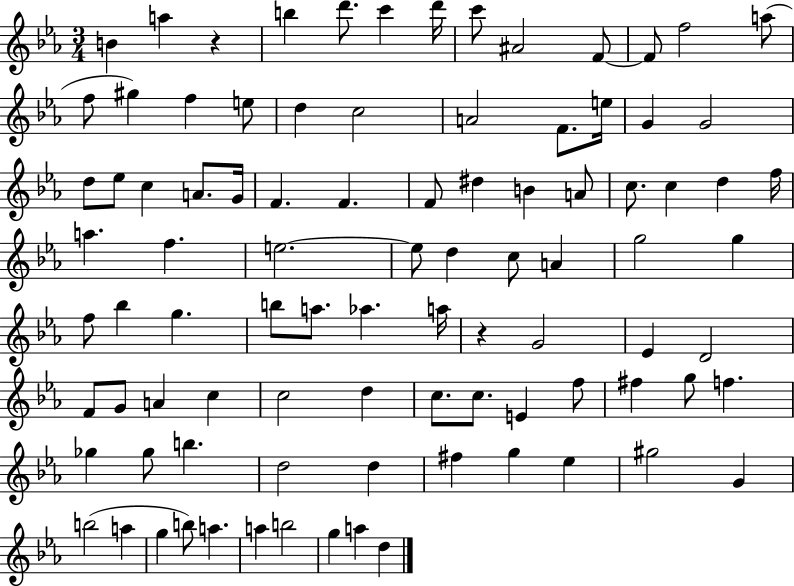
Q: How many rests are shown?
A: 2